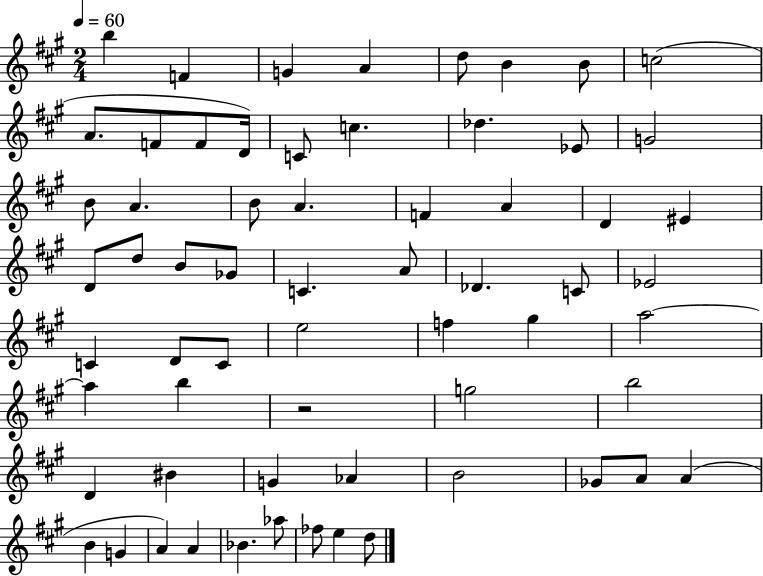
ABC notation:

X:1
T:
M:2/4
L:1/8
Q:1/4=60
K:A
b2 =F2 | =G2 A2 | d B2 B | (=c4 |
A3/2 =F =F D/2) | =C =c3 | _d3 _E | =G4 |
B A3 | B A3 | =F2 A2 | D2 ^E2 |
D d B _G | =C3 A | _D3 =C | _E4 |
=C2 D =C | e4 | =f2 g2 | a4- |
a2 b2 | z4 | =g4 | b4 |
D2 ^B2 | =G2 _A2 | B4 | _G A (A2 |
B2 =G2 | A2) A2 | _B3 _a | _f e2 d |]